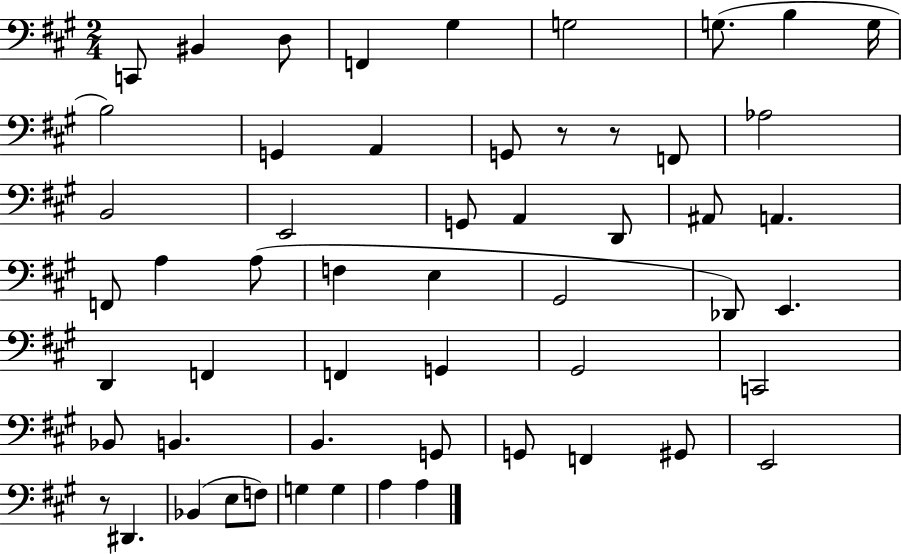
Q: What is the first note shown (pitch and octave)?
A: C2